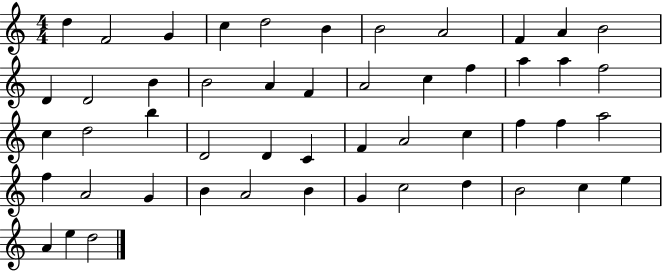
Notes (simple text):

D5/q F4/h G4/q C5/q D5/h B4/q B4/h A4/h F4/q A4/q B4/h D4/q D4/h B4/q B4/h A4/q F4/q A4/h C5/q F5/q A5/q A5/q F5/h C5/q D5/h B5/q D4/h D4/q C4/q F4/q A4/h C5/q F5/q F5/q A5/h F5/q A4/h G4/q B4/q A4/h B4/q G4/q C5/h D5/q B4/h C5/q E5/q A4/q E5/q D5/h